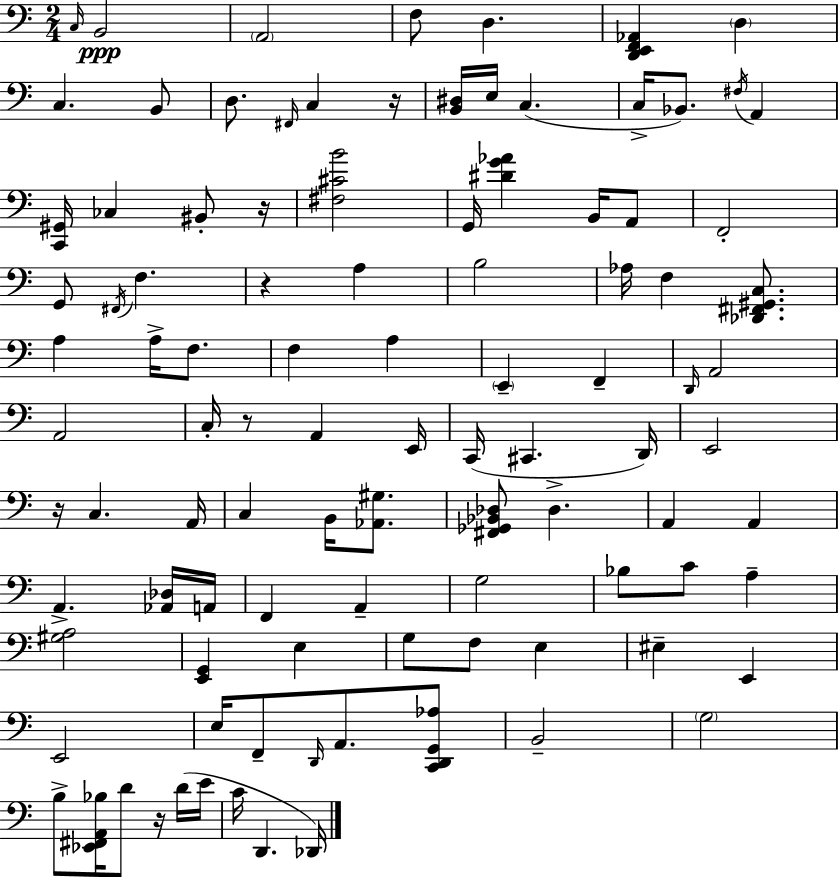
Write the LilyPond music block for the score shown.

{
  \clef bass
  \numericTimeSignature
  \time 2/4
  \key c \major
  \grace { c16 }\ppp b,2 | \parenthesize a,2 | f8 d4. | <d, e, f, aes,>4 \parenthesize d4 | \break c4. b,8 | d8. \grace { fis,16 } c4 r16 | <b, dis>16 e16 c4.( | c16-> bes,8.) \acciaccatura { fis16 } a,4 | \break <c, gis,>16 ces4 bis,8-. r16 | <fis cis' b'>2 | g,16 <dis' g' aes'>4 b,16 a,8 | f,2-. | \break g,8 \acciaccatura { fis,16 } f4. | r4 a4 | b2 | aes16 f4 <des, fis, gis, c>8. | \break a4 a16-> f8. | f4 a4 | \parenthesize e,4-- f,4-- | \grace { d,16 } a,2 | \break a,2 | c16-. r8 a,4 e,16 | c,16( cis,4. d,16) | e,2 | \break r16 c4. a,16 | c4 b,16 <aes, gis>8. | <fis, ges, bes, des>8 des4.-> | a,4 a,4 | \break a,4.-> <aes, des>16 a,16 | f,4 a,4-- | g2 | bes8 c'8 a4-- | \break <gis a>2 | <e, g,>4 e4 | g8 f8 e4 | eis4-- e,4 | \break e,2 | e16 f,8-- \grace { d,16 } a,8. <c, d, g, aes>8 | b,2-- | \parenthesize g2 | \break b8-> <ees, fis, a, bes>16 d'8 r16 d'16( e'16 | c'16 d,4. des,16) | \bar "|."
}